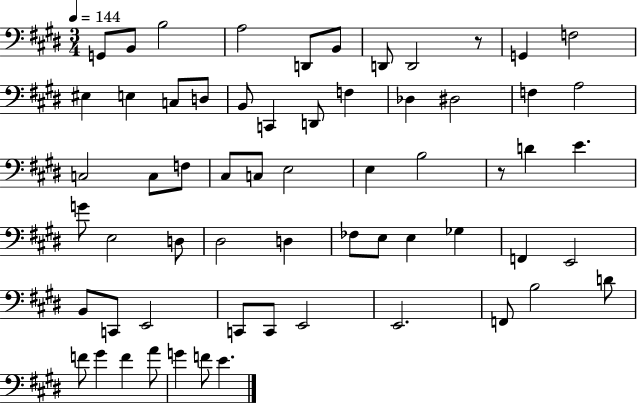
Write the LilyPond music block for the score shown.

{
  \clef bass
  \numericTimeSignature
  \time 3/4
  \key e \major
  \tempo 4 = 144
  g,8 b,8 b2 | a2 d,8 b,8 | d,8 d,2 r8 | g,4 f2 | \break eis4 e4 c8 d8 | b,8 c,4 d,8 f4 | des4 dis2 | f4 a2 | \break c2 c8 f8 | cis8 c8 e2 | e4 b2 | r8 d'4 e'4. | \break g'8 e2 d8 | dis2 d4 | fes8 e8 e4 ges4 | f,4 e,2 | \break b,8 c,8 e,2 | c,8 c,8 e,2 | e,2. | f,8 b2 d'8 | \break f'8 gis'4 f'4 a'8 | g'4 f'8 e'4. | \bar "|."
}